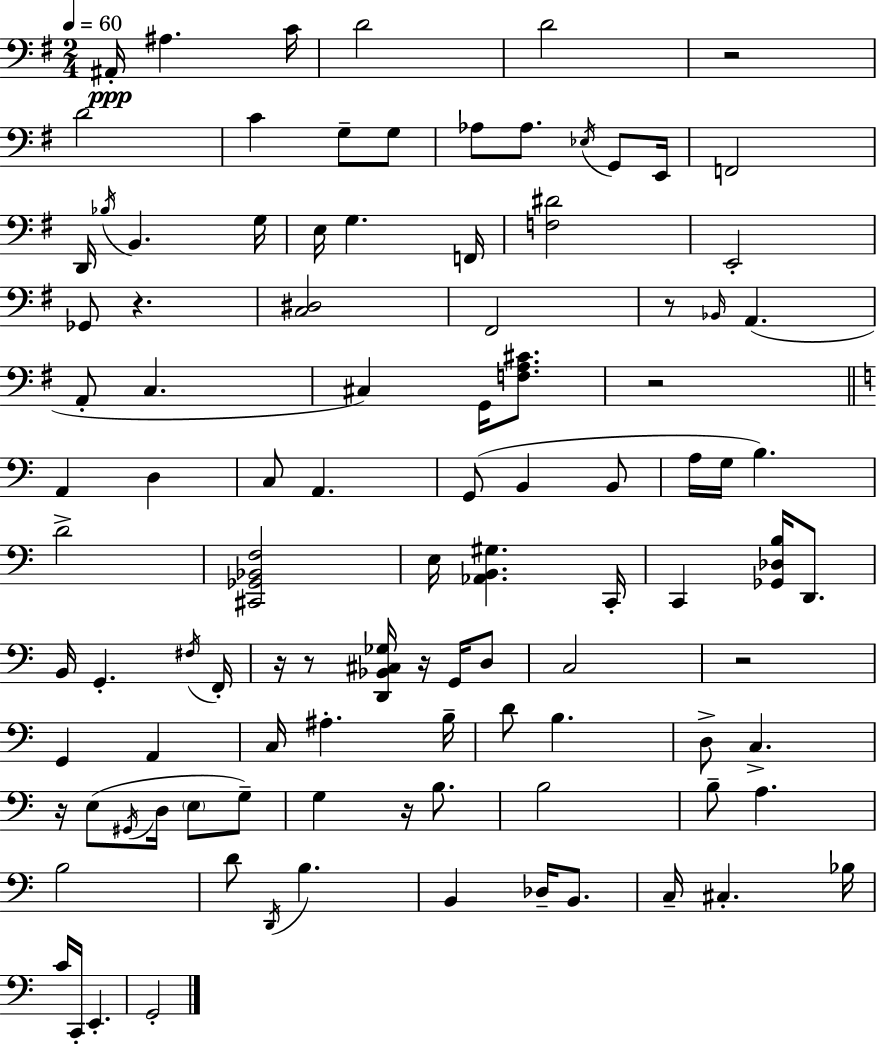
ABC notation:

X:1
T:
M:2/4
L:1/8
Q:1/4=60
K:G clef=bass
!ppp!.^A,,/2 ^A,3 C/2 | D4 | D4 | z4 |
D4 | C2 !tenuto!G, G, | _A, _A,3/2 {/_E,/2} G,, =E,,/2 | =F,,4 |
D,,/2 {/_B,/2} =B,,3 G,/2 | E,/2 G,3 =F,,/2 | [=F,^D]4 | .E,,4 |
_G,, z3 | [C,^D,]4 | F,,4 | z {_B,,/2} (A,,3 |
.A,, C,3 | ^C,2) G,,/2 [=F,A,^C]3/2 | z4 ||
K:Am clef=bass
A,,2 D,2 | C, A,,3 | (G,, B,,2 B,, | A,/2 G,/2 B,3) |
!accent!D4 | [^C,,_G,,_B,,F,]4 | E,/2 [_A,,B,,^G,]3 .C,,/2 | C,,2 [_G,,_D,B,]/2 =D,,3/2 |
B,,/2 .G,,3 {/^F,/2} .=F,,/2 | z/2 z [D,,_B,,^C,_G,]/2 z/2 =G,,/2 D, | C,4 | z4 |
G,,2 A,,2 | C,/2 .^A,3 !tenuto!B,/2 | D B,3 | !accent!D, !accent!C,3 |
z/2 (E, {/^G,,/2} D,/2 E, !tenuto!=G,) | G,2 z/2 B,3/2 | B,4 | !tenuto!B, A,3 |
B,4 | D {/D,,/2} B,3 | B,,2 !tenuto!_D,/2 B,,3/2 | !tenuto!C,/2 .^C,3 _B,/2 |
C/2 .C,,/2 .E,,3 | .G,,4 |]